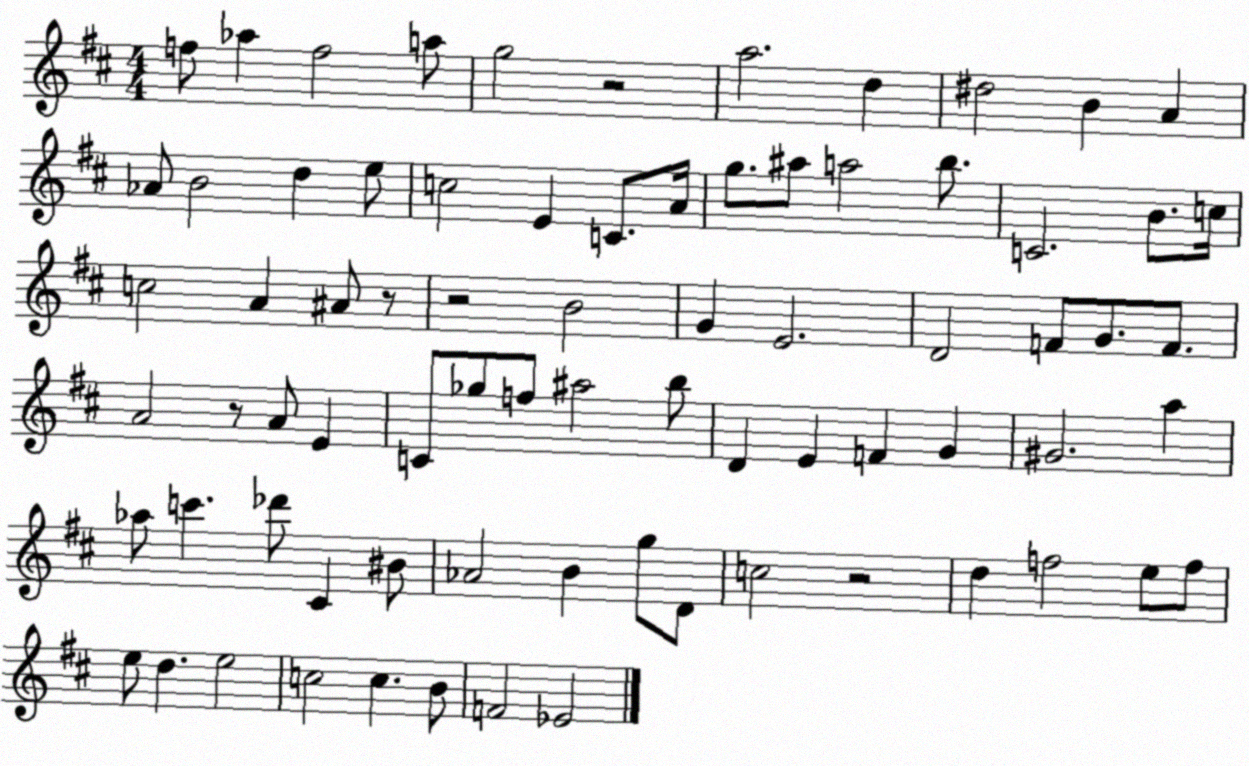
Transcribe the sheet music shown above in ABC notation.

X:1
T:
M:4/4
L:1/8
K:D
=f _a2 =f4 =a | g4 z4 | a6 d2 | ^d4 B2 A2 |
_A B4 d2 e | =c4 E2 =C3/2 A/2 | g3/2 ^a =a4 b3/2 | =C6 B3/2 =c/2 |
=c4 A2 ^A z | z4 B4 | G2 E6 | D4 =F G3/2 =F3/2 |
A4 z A E2 | =C _g =f ^a4 b | D2 E2 =F2 G2 | ^G6 a2 |
_a =c'3 _d' ^C2 ^B | _A4 B2 g D | =c4 z4 | d2 =f4 e =f |
e d3 e4 | =c4 =c3 B | =F4 _E4 |]